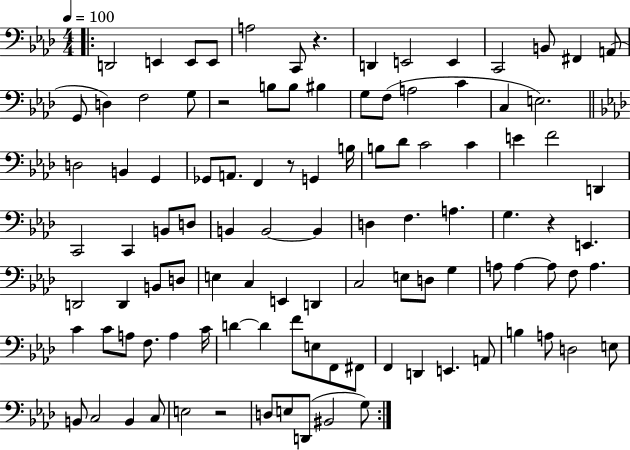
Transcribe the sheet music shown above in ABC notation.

X:1
T:
M:4/4
L:1/8
Q:1/4=100
K:Ab clef=bass
|: =D,,4 =E,,2 =E,, =E,, | =A,4 C,, z3 | =D,,2 =E,,4 =E,,2 | C,,4 =B,, ^F,,2 (=A,, |
G,, =D,2) F,4 G, | z4 =B, =B, ^B,2 | G, (F, =A,4 C2 | C,2 =E,6) ||
K:Fm clef=bass
=D,4 =B,,2 G,,2 | _G,, =A,,3/2 F,,2 z =G,,2 =B,/2 | =B, D C4 C2 | =E2 F4 =D,,2 |
C,,4 C,,2 =B,, =D, | =B,,2 =B,,4- =B,,2 | =D,2 F,3 =A,3 | G,3 z2 =E,,3 |
=D,,4 =D,,2 =B,, =D, | =E,2 C,2 =E,,2 =D,,2 | C,4 =E, =D, G,2 | =A, =A,2- =A, F, =A,3 |
C2 C =A, F,3/2 =A,2 C/2 | =D2- =D2 F =E, F,, ^F,, | F,,2 =D,,2 =E,,3 =A,, | =B,2 =A, =D,4 =E, |
=B,, C,4 =B,,2 C, | =E,4 z4 | =D, =E, (=D,, ^B,,4 G,) :|